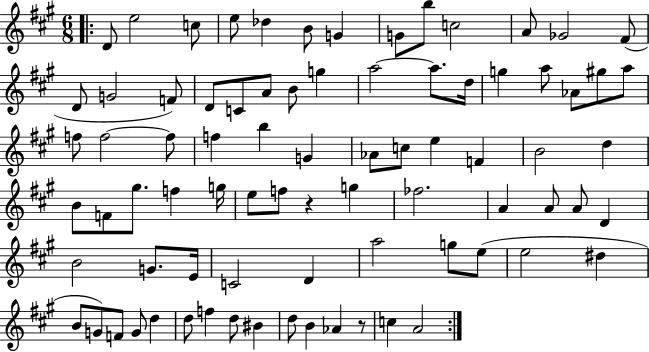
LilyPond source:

{
  \clef treble
  \numericTimeSignature
  \time 6/8
  \key a \major
  \repeat volta 2 { \bar ".|:" d'8 e''2 c''8 | e''8 des''4 b'8 g'4 | g'8 b''8 c''2 | a'8 ges'2 fis'8( | \break d'8 g'2 f'8) | d'8 c'8 a'8 b'8 g''4 | a''2~ a''8. d''16 | g''4 a''8 aes'8 gis''8 a''8 | \break f''8 f''2~ f''8 | f''4 b''4 g'4 | aes'8 c''8 e''4 f'4 | b'2 d''4 | \break b'8 f'8 gis''8. f''4 g''16 | e''8 f''8 r4 g''4 | fes''2. | a'4 a'8 a'8 d'4 | \break b'2 g'8. e'16 | c'2 d'4 | a''2 g''8 e''8( | e''2 dis''4 | \break b'8 g'8) f'8 g'8 d''4 | d''8 f''4 d''8 bis'4 | d''8 b'4 aes'4 r8 | c''4 a'2 | \break }
}